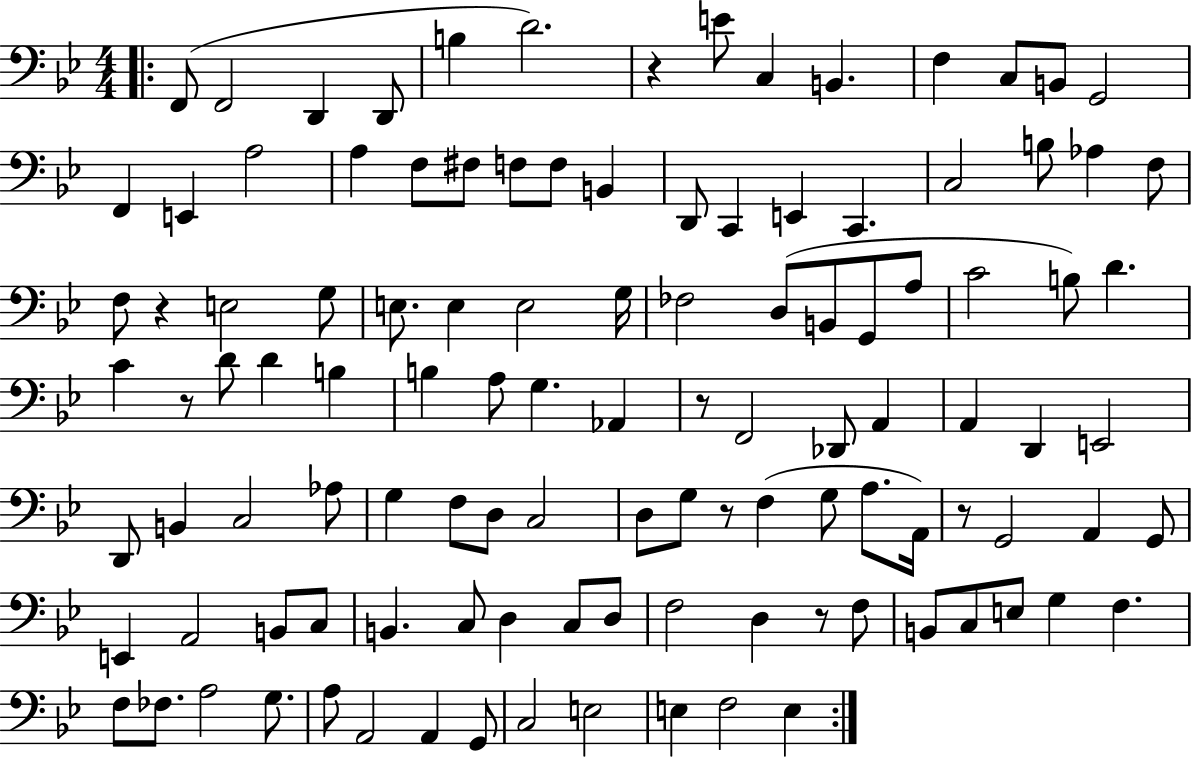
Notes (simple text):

F2/e F2/h D2/q D2/e B3/q D4/h. R/q E4/e C3/q B2/q. F3/q C3/e B2/e G2/h F2/q E2/q A3/h A3/q F3/e F#3/e F3/e F3/e B2/q D2/e C2/q E2/q C2/q. C3/h B3/e Ab3/q F3/e F3/e R/q E3/h G3/e E3/e. E3/q E3/h G3/s Fb3/h D3/e B2/e G2/e A3/e C4/h B3/e D4/q. C4/q R/e D4/e D4/q B3/q B3/q A3/e G3/q. Ab2/q R/e F2/h Db2/e A2/q A2/q D2/q E2/h D2/e B2/q C3/h Ab3/e G3/q F3/e D3/e C3/h D3/e G3/e R/e F3/q G3/e A3/e. A2/s R/e G2/h A2/q G2/e E2/q A2/h B2/e C3/e B2/q. C3/e D3/q C3/e D3/e F3/h D3/q R/e F3/e B2/e C3/e E3/e G3/q F3/q. F3/e Fb3/e. A3/h G3/e. A3/e A2/h A2/q G2/e C3/h E3/h E3/q F3/h E3/q